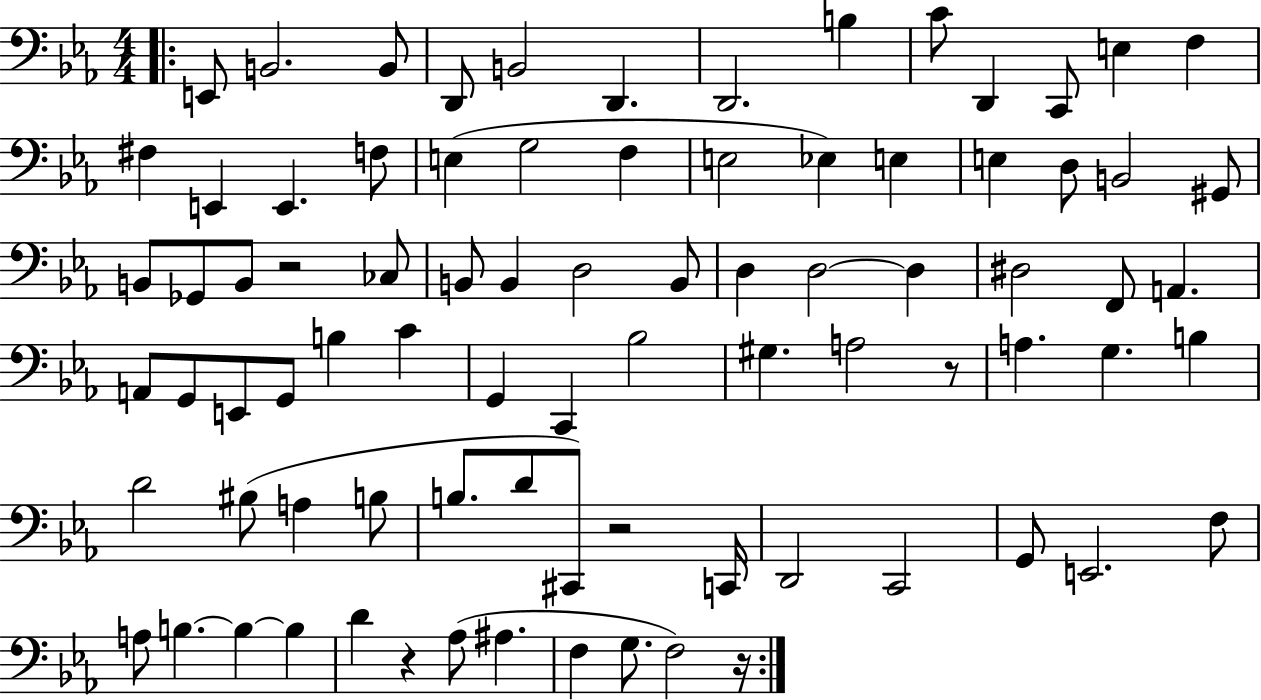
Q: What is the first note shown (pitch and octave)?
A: E2